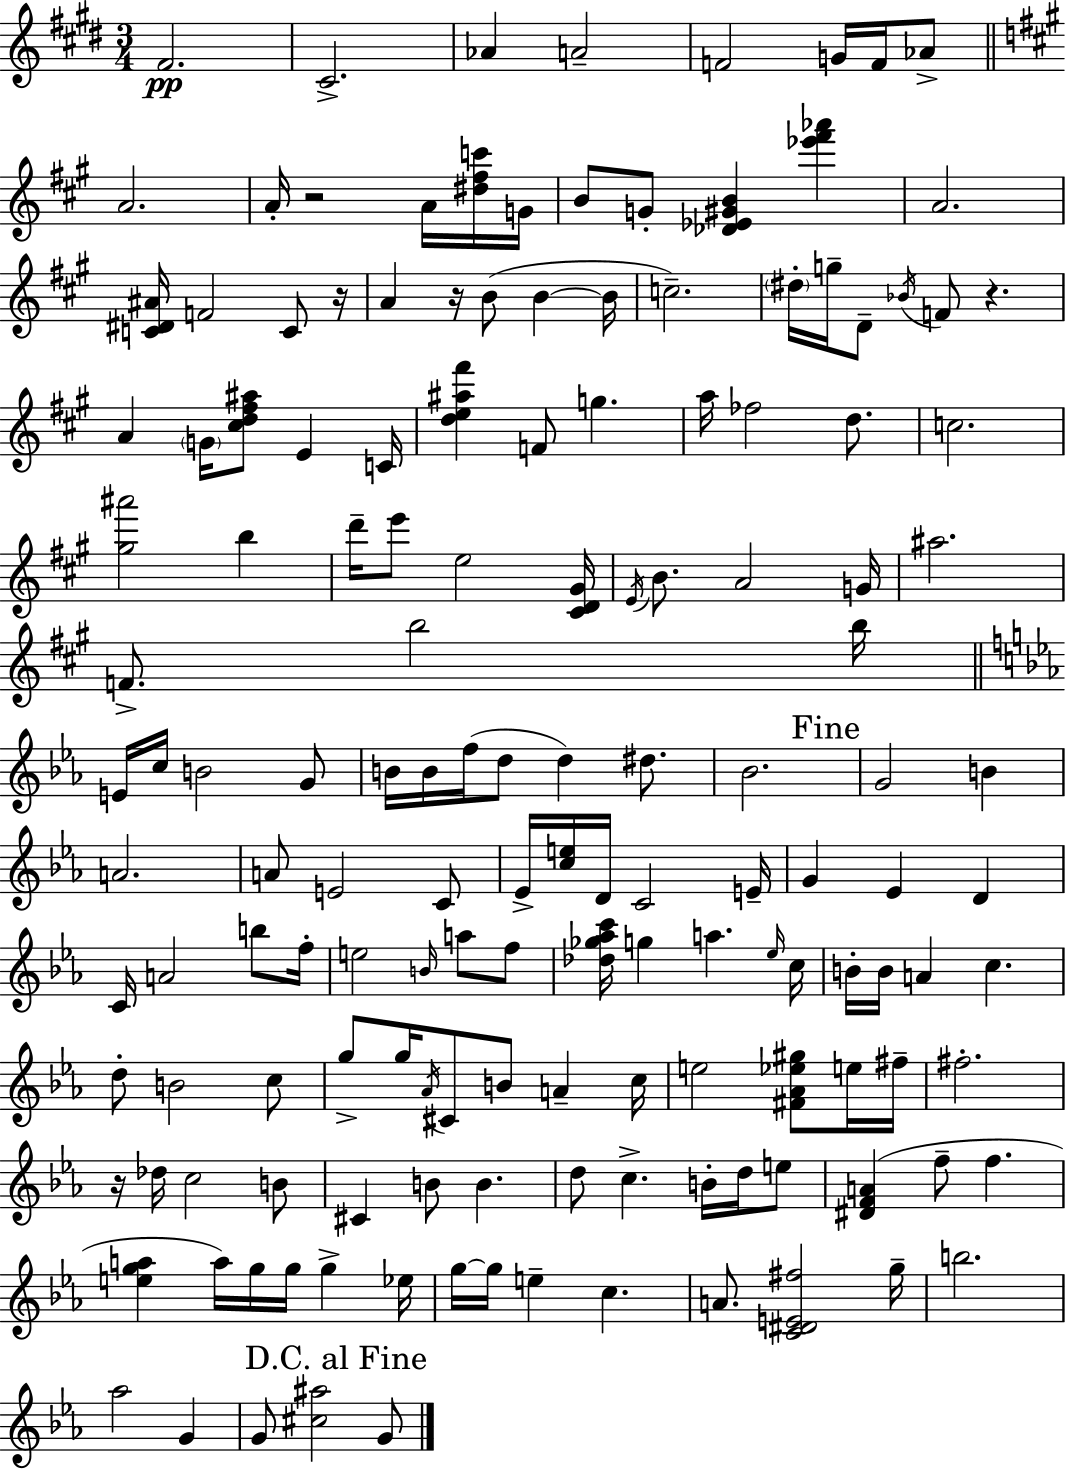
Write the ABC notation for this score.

X:1
T:
M:3/4
L:1/8
K:E
!pp!F6 | !accent!C6 | _A2 !tenuto!=A4 | =F4 =G/2 =F/2 !accent!_A ||
K:A
A6 | .A/2 z4 A/2 [^df=c']/2 =G/2 | B .=G [_D_E^GB]2 [_e'f'_a']2 | A6 |
[=C^D^A]/2 =F4 =C z/2 | A2 z/2 (B B2- B/2 | !tenuto!=c6) | .^d/2 !tenuto!=g/2 !tenuto!=D {/_B/2} =F z3 |
A2 =G/2 [cdf^a] E2 =C/2 | [de^af']2 =F =g3 | a/2 _f4 d3/2 | =c6 |
[g^a']4 b2 | !tenuto!d'/2 e' e4 [CDG]/2 | {/E/2} B3/2 A4 =G/2 | ^a6 |
!accent!=F3/2 b4 b/2 ||
K:Eb
=E/2 c/2 =B4 G | =B/2 =B/2 (f/2 d d2) ^d3/2 | B6 "^Fine"| G4 =B2 |
=A6 | =A =E4 C | !accent!E/2 [c=e]/2 D/2 C4 !tenuto!=E/2 | G2 E2 D2 |
C/2 =A4 =b .f/2 | =e4 {=B/2} =a f | [_d_gac']/2 =g2 =a3 {e/2} c/2 | .=B/2 =B/2 =A2 c3 |
.d =B4 c | !accent!g g/2 {/A/2} ^C =B !tenuto!=A2 =c/2 | =e4 [^FA_e^g] =e/2 !tenuto!^f/2 | .^f6 |
z/2 _d/2 c4 =B | ^C2 =B =B3 | d !accent!c3 .=B/2 d/2 =e | ([^DF=A]2 !tenuto!f f3 |
[=eg=a]2 =a/2) g/2 g/2 !accent!g2 _e/2 | g/2- g/2 !tenuto!=e2 c3 | =A3/2 [C^D=E^f]4 !tenuto!g/2 | =b6 |
a4 G2 | G [^c^a]4 G "^D.C. al Fine"|]